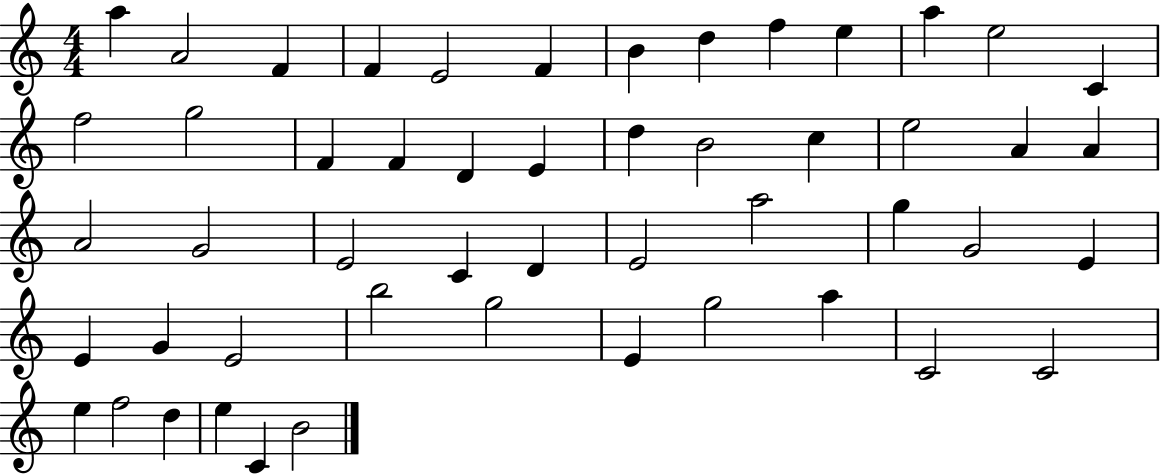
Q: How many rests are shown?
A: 0